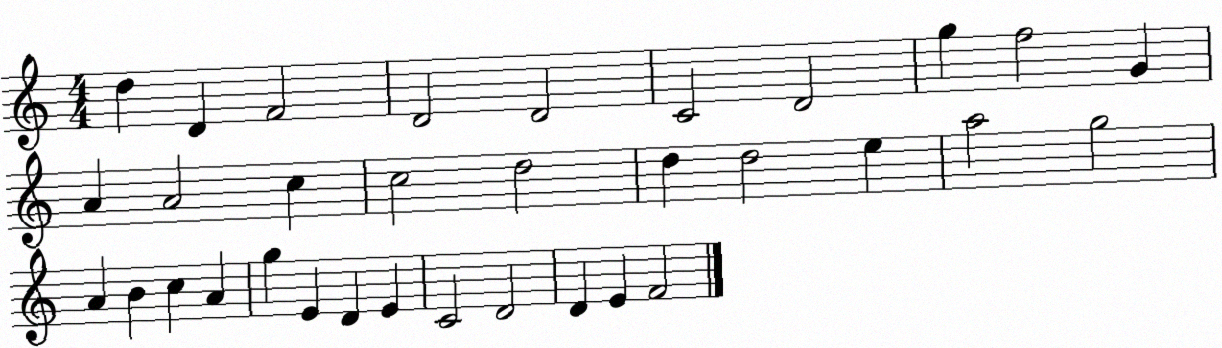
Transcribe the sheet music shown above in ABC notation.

X:1
T:
M:4/4
L:1/8
K:C
d2 D2 F4 | D4 D4 | C4 D4 | g2 f4 G2 |
A2 A4 c2 | c4 d4 | d2 d4 e2 | a4 g4 |
A2 B2 c2 A2 | g2 E2 D2 E2 | C4 D4 | D2 E2 F4 |]